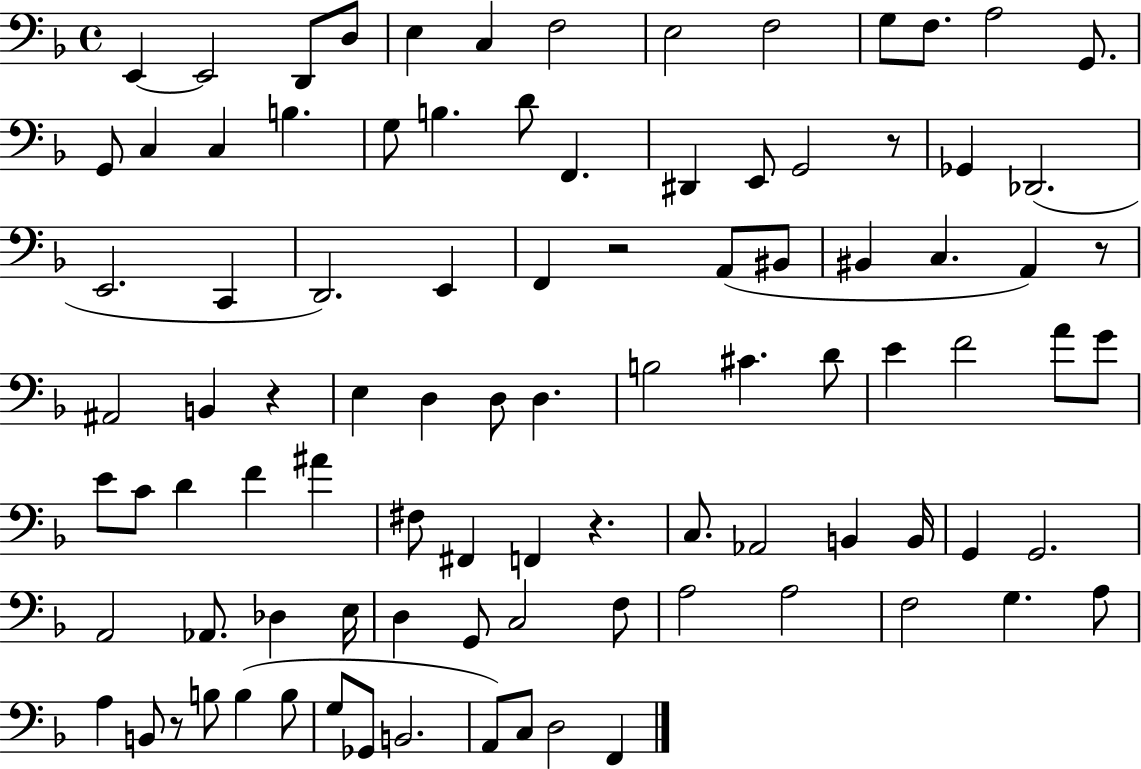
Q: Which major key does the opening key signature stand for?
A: F major